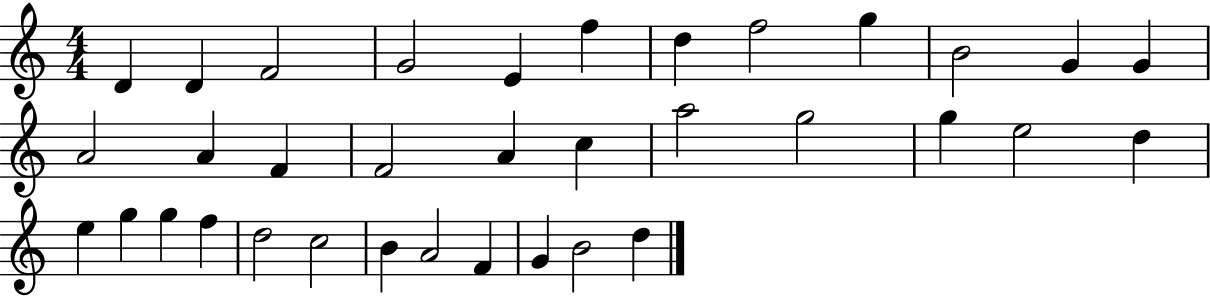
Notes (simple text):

D4/q D4/q F4/h G4/h E4/q F5/q D5/q F5/h G5/q B4/h G4/q G4/q A4/h A4/q F4/q F4/h A4/q C5/q A5/h G5/h G5/q E5/h D5/q E5/q G5/q G5/q F5/q D5/h C5/h B4/q A4/h F4/q G4/q B4/h D5/q